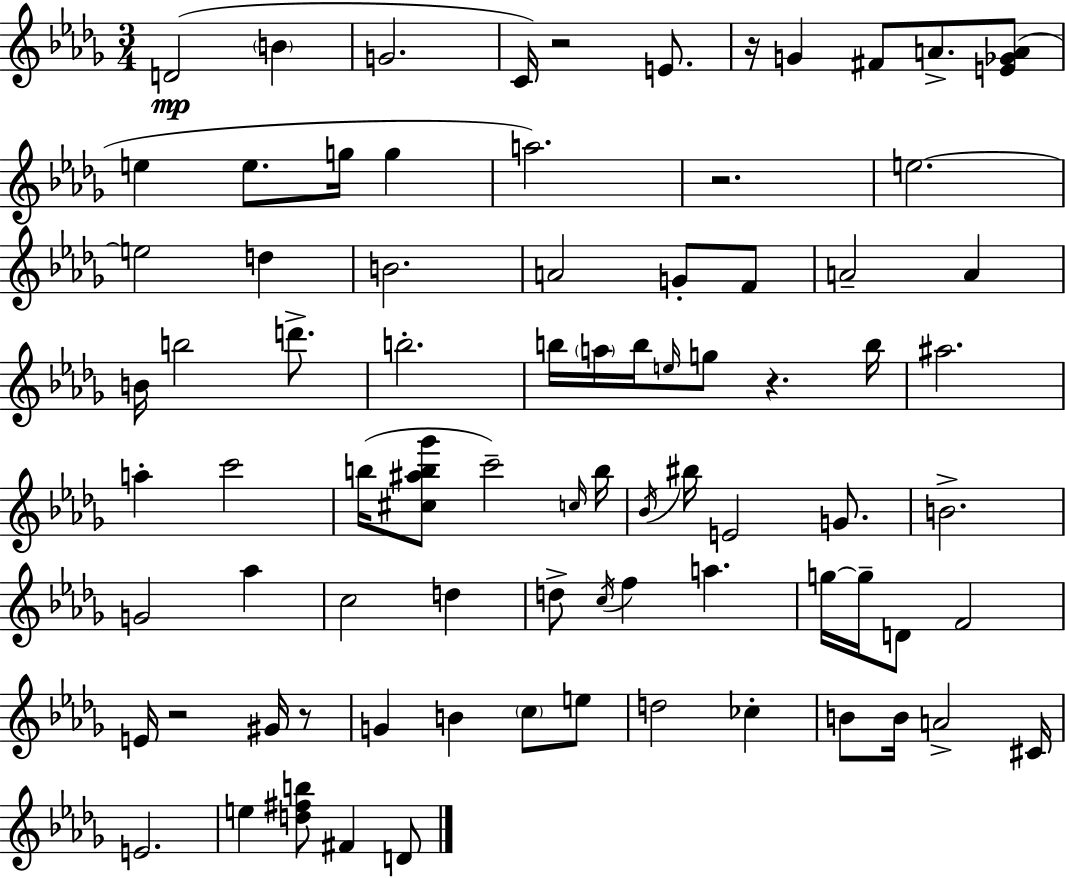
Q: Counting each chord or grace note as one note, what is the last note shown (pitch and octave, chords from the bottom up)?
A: D4